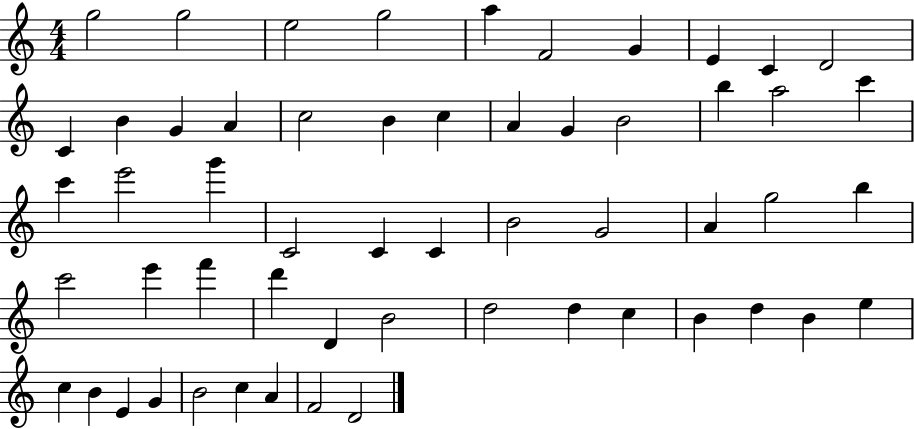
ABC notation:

X:1
T:
M:4/4
L:1/8
K:C
g4 g4 | e4 g4 | a2 F4 G2 | E2 C2 D4 |
C2 B2 G2 A2 | c4 B2 c2 | A2 G2 B4 | b2 a4 c'2 |
c'2 e'4 g'2 | C4 C2 C2 | B4 G4 | A2 g4 b2 |
c'4 e'2 f'2 | d'2 D2 B4 | d4 d2 c2 | B2 d2 B2 e2 |
c2 B2 E2 G2 | B4 c2 A2 | F4 D4 |]